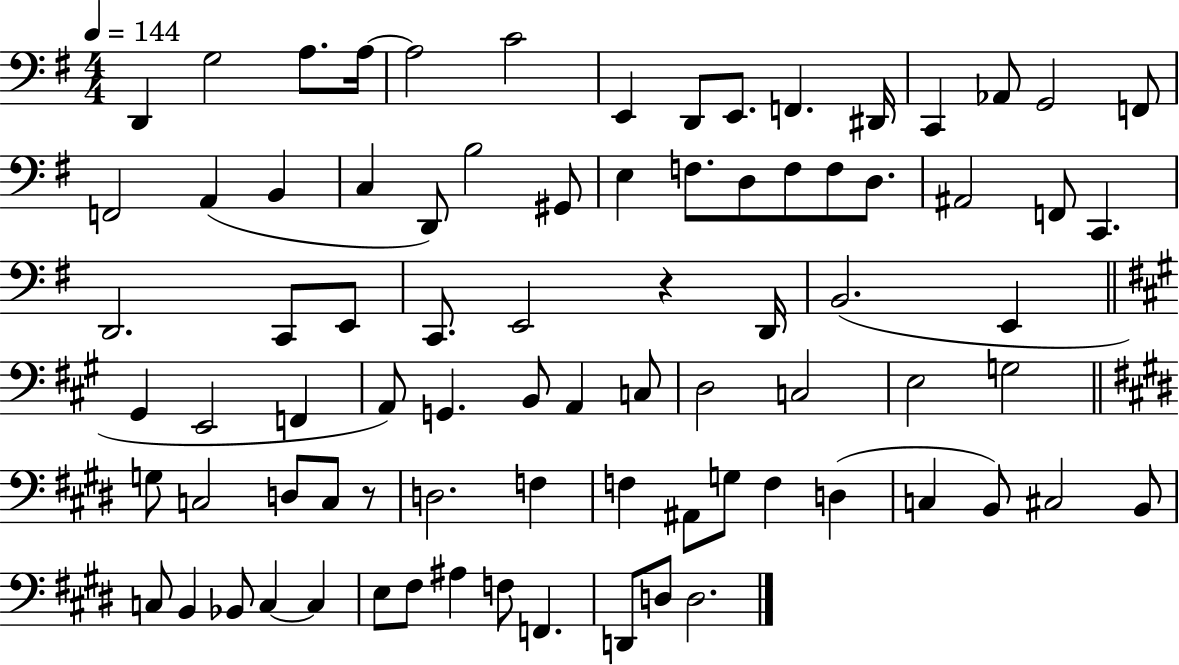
{
  \clef bass
  \numericTimeSignature
  \time 4/4
  \key g \major
  \tempo 4 = 144
  d,4 g2 a8. a16~ | a2 c'2 | e,4 d,8 e,8. f,4. dis,16 | c,4 aes,8 g,2 f,8 | \break f,2 a,4( b,4 | c4 d,8) b2 gis,8 | e4 f8. d8 f8 f8 d8. | ais,2 f,8 c,4. | \break d,2. c,8 e,8 | c,8. e,2 r4 d,16 | b,2.( e,4 | \bar "||" \break \key a \major gis,4 e,2 f,4 | a,8) g,4. b,8 a,4 c8 | d2 c2 | e2 g2 | \break \bar "||" \break \key e \major g8 c2 d8 c8 r8 | d2. f4 | f4 ais,8 g8 f4 d4( | c4 b,8) cis2 b,8 | \break c8 b,4 bes,8 c4~ c4 | e8 fis8 ais4 f8 f,4. | d,8 d8 d2. | \bar "|."
}